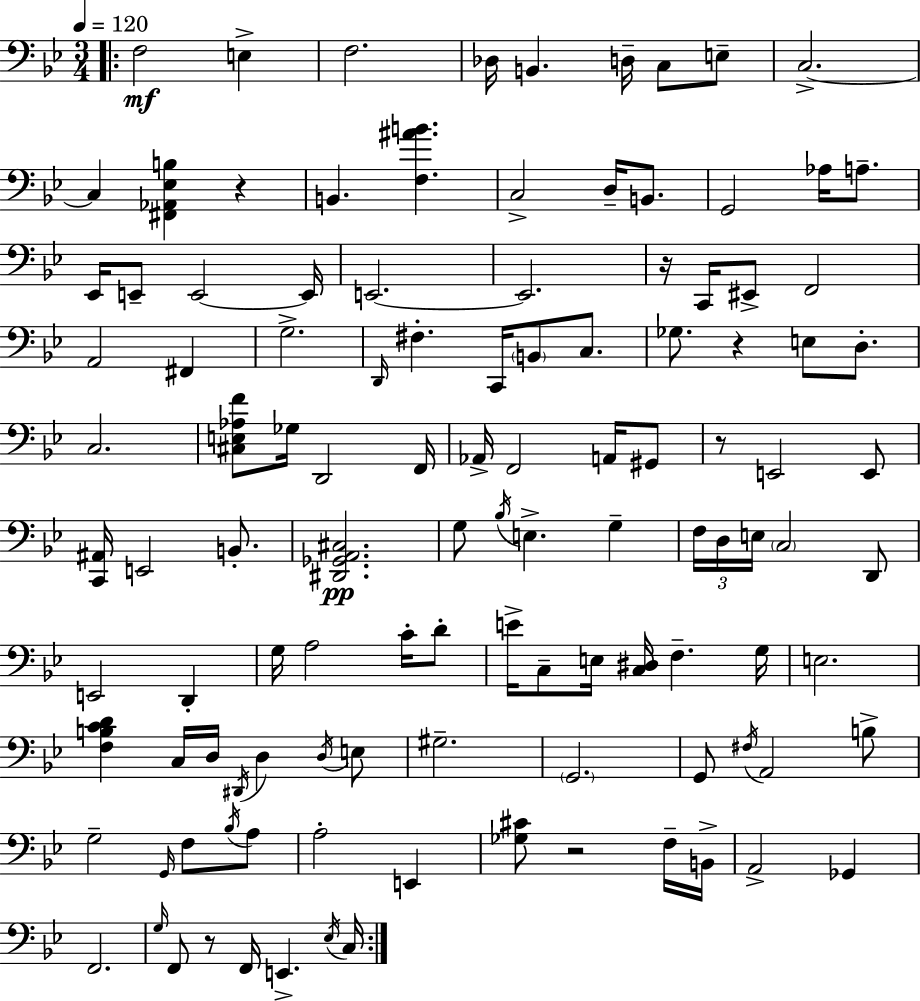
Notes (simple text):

F3/h E3/q F3/h. Db3/s B2/q. D3/s C3/e E3/e C3/h. C3/q [F#2,Ab2,Eb3,B3]/q R/q B2/q. [F3,A#4,B4]/q. C3/h D3/s B2/e. G2/h Ab3/s A3/e. Eb2/s E2/e E2/h E2/s E2/h. E2/h. R/s C2/s E#2/e F2/h A2/h F#2/q G3/h. {D2/s} F#3/q. C2/s B2/e C3/e. Gb3/e. R/q E3/e D3/e. C3/h. [C#3,E3,Ab3,F4]/e Gb3/s D2/h F2/s Ab2/s F2/h A2/s G#2/e R/e E2/h E2/e [C2,A#2]/s E2/h B2/e. [D#2,Gb2,A2,C#3]/h. G3/e {Bb3/s} E3/q. G3/q 3(F3/s D3/s E3/s) C3/h D2/e E2/h D2/q G3/s A3/h C4/s D4/e E4/s C3/e E3/s [C3,D#3]/s F3/q. G3/s E3/h. [F3,B3,C4,D4]/q C3/s D3/s {D#2/s} D3/q {D3/s} E3/e G#3/h. G2/h. G2/e {F#3/s} A2/h B3/e G3/h {G2/s} F3/e {Bb3/s} A3/e A3/h E2/q [Gb3,C#4]/e R/h F3/s B2/s A2/h Gb2/q F2/h. {G3/s} F2/e R/e F2/s E2/q. {Eb3/s} C3/s